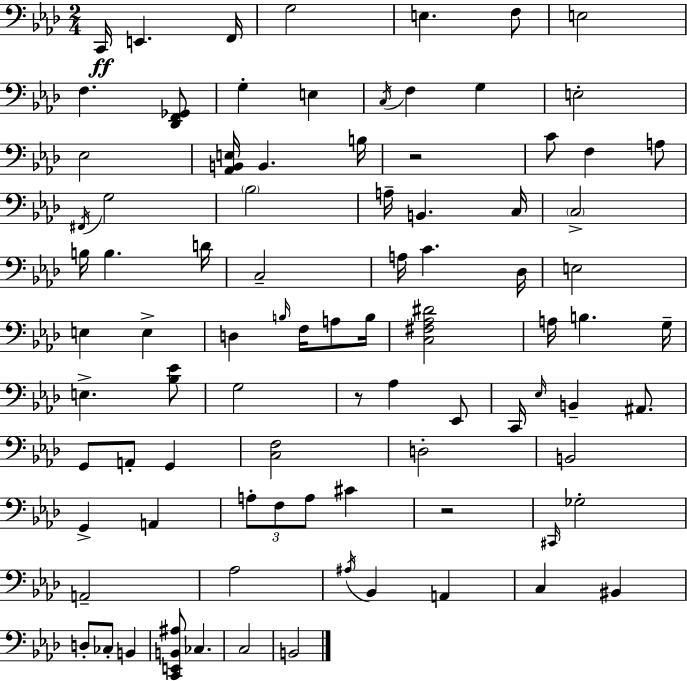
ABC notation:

X:1
T:
M:2/4
L:1/8
K:Ab clef=bass
!ff!C,,/2 =E,,3 F,,/2 | G,4 | =E,3 F, | =E,4 |
F,3 [D,,F,,_G,,] | .G,2 =E,2 | {/C,/2} F,2 G,2 | .=E,4 |
E,4 | [A,,=B,,=E,]/2 =B,,3 =B,/2 | z4 | C F,2 =A, |
{/^F,,/2} G,4 | B,4 | !tenuto!=A,/2 =B,,3 C,/2 | !accent!C,4 |
=B,/2 =B,3 =D/2 | !tenuto!C,4 | =A,/2 C3 D,/2 | =E,4 |
=E,2 !accent!=E,2 | =D,2 {=B,/2} F,/2 =A, =B,/2 | [C,^F,A,^D]4 | =A,/2 =B,3 !tenuto!G,/2 |
!accent!=E,3 [B,_E] | G,4 | z A,2 E,, | C,,/2 {E,/2} !tenuto!=B,,2 ^A,,3/2 |
G,, .=A,, G,,2 | [C,F,]4 | .=D,4 | =B,,4 |
!accent!G,,2 =A,,2 | (3.=A, F, =A, ^C2 | z4 | {^C,,/2} ._G,4 |
!tenuto!=A,,4 | A,4 | {/^A,/2} B,,2 =A,,2 | C,2 ^B,,2 |
.=D, ._C, =B,,2 | [C,,=E,,=B,,^A,] _C,3 | C,4 | =B,,4 |]